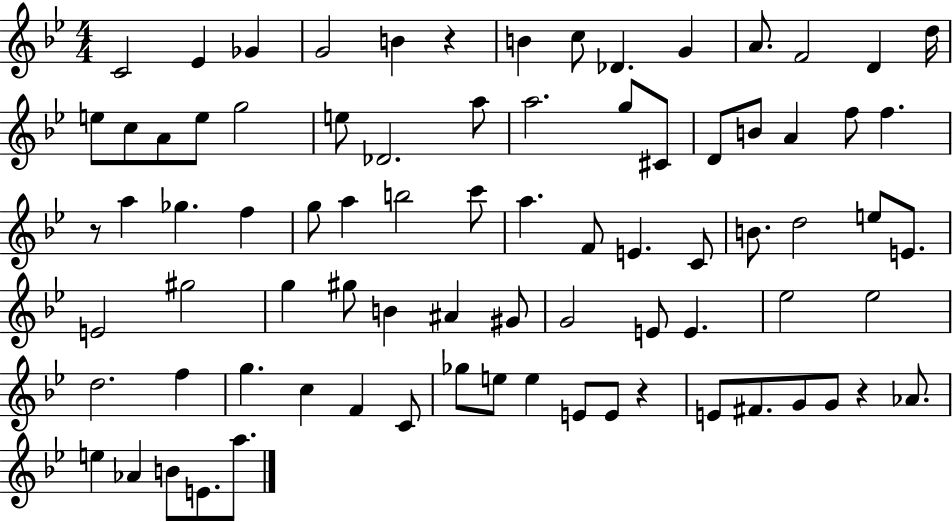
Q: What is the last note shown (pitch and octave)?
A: A5